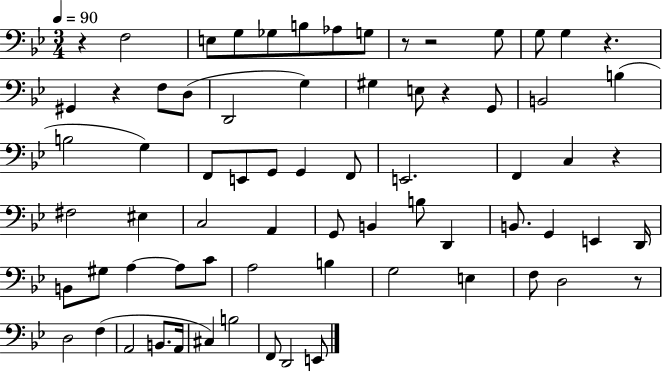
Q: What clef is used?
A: bass